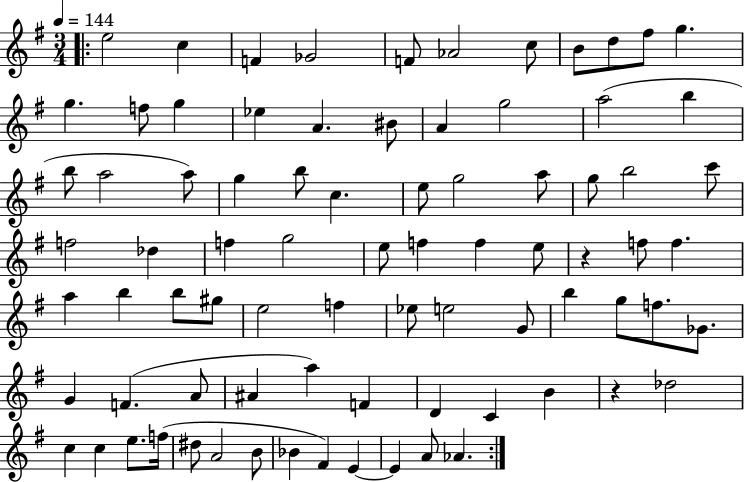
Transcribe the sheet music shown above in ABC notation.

X:1
T:
M:3/4
L:1/8
Q:1/4=144
K:G
|: e4 c2 | =F2 _G4 | =F _A4 c | B d f g3 |
g3 =f g2 | _e2 A3 ^B | A2 g4 | (a4 b2 |
b a4 a) | g2 b c3 | e g4 a | g b4 c' |
=f4 _d2 | =f2 g4 | e =f2 =f2 e | z2 =f =f3 |
a2 b2 b ^g | e4 =f2 | _e =e4 G | b2 g =f3/2 _G3/2 |
G2 (=F3 A | ^A2 =a2) =F2 | D2 C2 B2 | z2 _d4 |
c2 c2 e3/2 (=f/2 | ^d A4 B | _B2 F2) E2- | E2 A _A3 :|